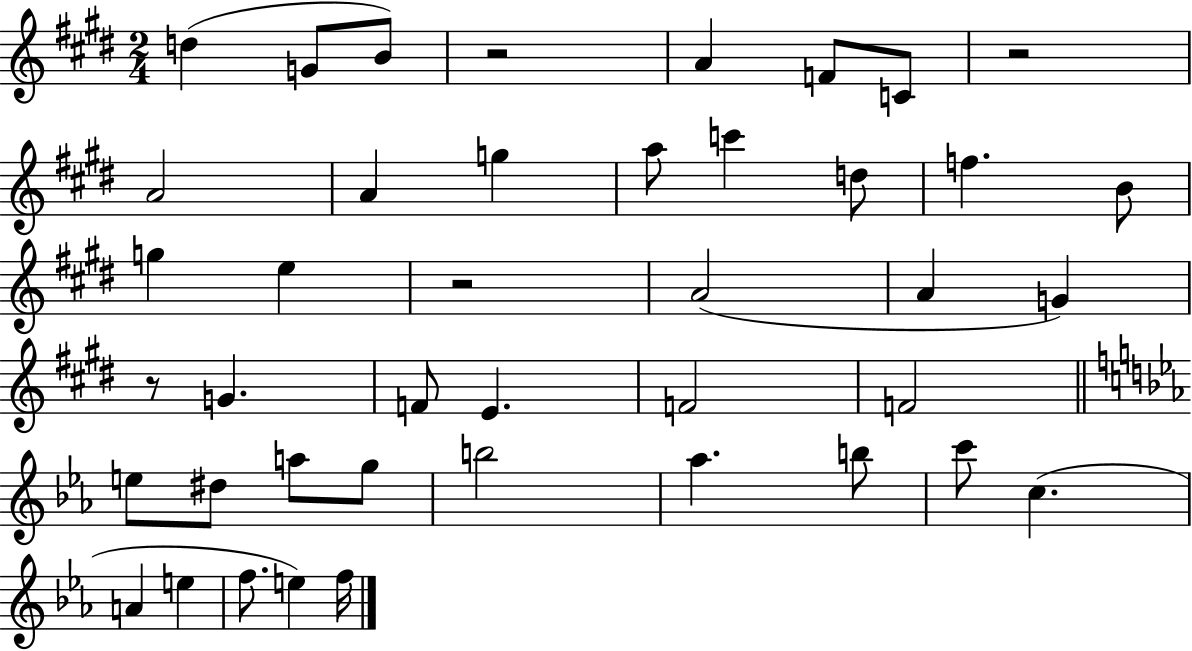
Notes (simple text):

D5/q G4/e B4/e R/h A4/q F4/e C4/e R/h A4/h A4/q G5/q A5/e C6/q D5/e F5/q. B4/e G5/q E5/q R/h A4/h A4/q G4/q R/e G4/q. F4/e E4/q. F4/h F4/h E5/e D#5/e A5/e G5/e B5/h Ab5/q. B5/e C6/e C5/q. A4/q E5/q F5/e. E5/q F5/s